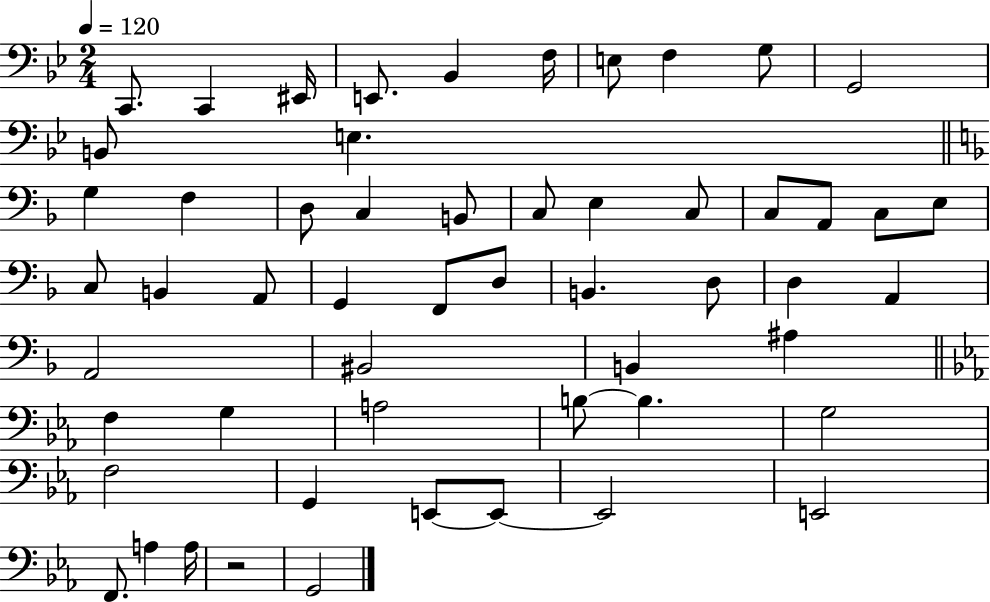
{
  \clef bass
  \numericTimeSignature
  \time 2/4
  \key bes \major
  \tempo 4 = 120
  c,8. c,4 eis,16 | e,8. bes,4 f16 | e8 f4 g8 | g,2 | \break b,8 e4. | \bar "||" \break \key f \major g4 f4 | d8 c4 b,8 | c8 e4 c8 | c8 a,8 c8 e8 | \break c8 b,4 a,8 | g,4 f,8 d8 | b,4. d8 | d4 a,4 | \break a,2 | bis,2 | b,4 ais4 | \bar "||" \break \key ees \major f4 g4 | a2 | b8~ b4. | g2 | \break f2 | g,4 e,8~ e,8~ | e,2 | e,2 | \break f,8. a4 a16 | r2 | g,2 | \bar "|."
}